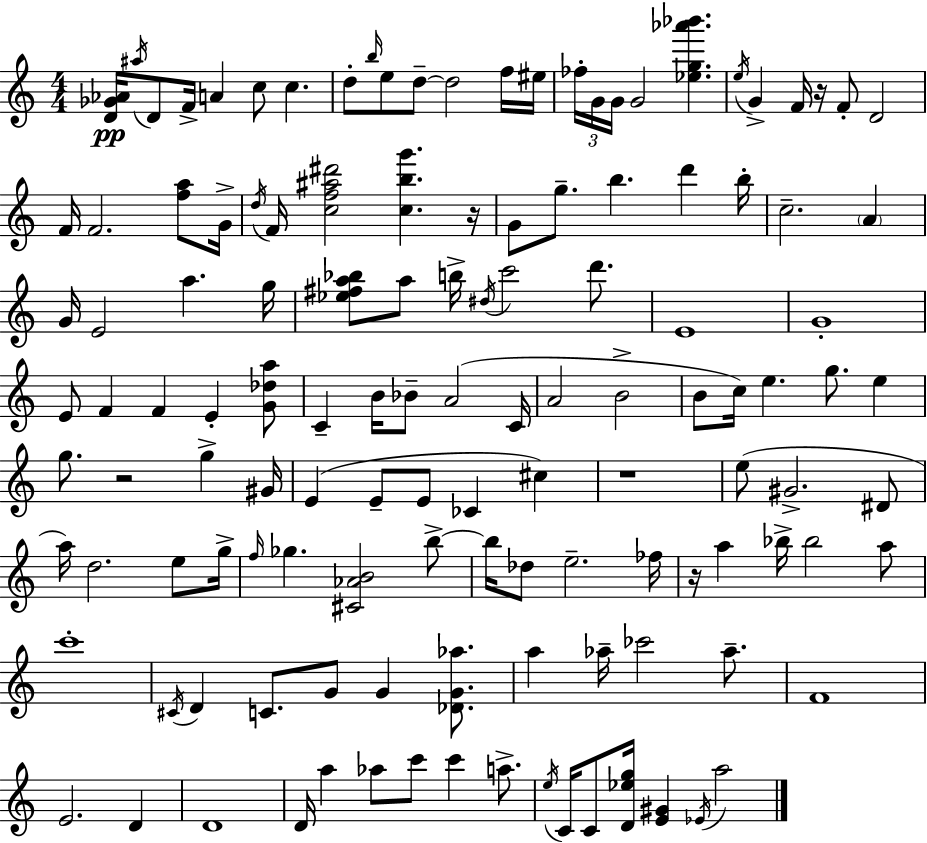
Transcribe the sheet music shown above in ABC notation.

X:1
T:
M:4/4
L:1/8
K:C
!pp![D_G_A]/2 {/^a/2} D !accent!F/2 =A2 c c3 | .d {b/2} e !tenuto!d- d4 f/2 ^e/2 | (3._f/2 G/2 G/2 G4 [_eg_a'_b']3 | {/e/2} !accent!G2 F/2 z/2 .F D4 |
F/2 F6 [fa] !accent!G/2 | {/d/2} F/2 [cf^a^d']4 [cbg']3 z/2 | G !tenuto!g3/2 b3 d'2 .b/2 | !tenuto!c6 A2 |
G/2 E4 a3 g/2 | [_e^fa_b] a !accent!=b/2 {/^d/2} c'4 =d'3/2 | E8 | .G8 |
E F2 F2 .E2 [G_da] | !tenuto!C2 B/2 !tenuto!_B (A4 C/2 | A4 !accent!B4 | B c/2) e3 g3/2 e2 |
g3/2 z4 !accent!g2 ^G/2 | (E2 !tenuto!E E _C2 ^c2) | z8 | (e !accent!^G6 ^D |
a/2) d6 e !accent!g/2 | {f/2} _g3 [^C_AB]4 !accent!b- | b/2 _d !tenuto!e6 _f/2 | z/2 a2 !accent!_b/2 _b4 a |
.c'8 | {/^C/2} D2 =C3/2 G G2 [_DG_a]3/2 | a2 !tenuto!_a/2 _c'4 !tenuto!_a3/2 | F8 |
E6 D2 | D8 | D/2 a2 _a c' c'2 !accent!=a3/2 | {/e/2} C/2 C [D_eg]/2 [=E^G]2 {/_E/2} a4 |]